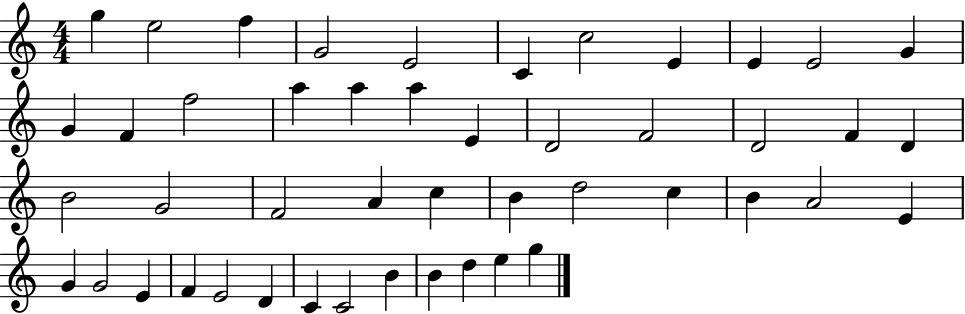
X:1
T:
M:4/4
L:1/8
K:C
g2 e4 f2 | G4 E4 | C2 c4 E2 | E2 E4 G2 |
G2 F2 f4 | a2 a2 a2 E2 | D4 F4 | D4 F2 D2 |
B4 G4 | F4 A2 c2 | B2 d4 c2 | B2 A4 E2 |
G2 G4 E2 | F2 E4 D2 | C2 C4 B2 | B2 d2 e2 g2 |]